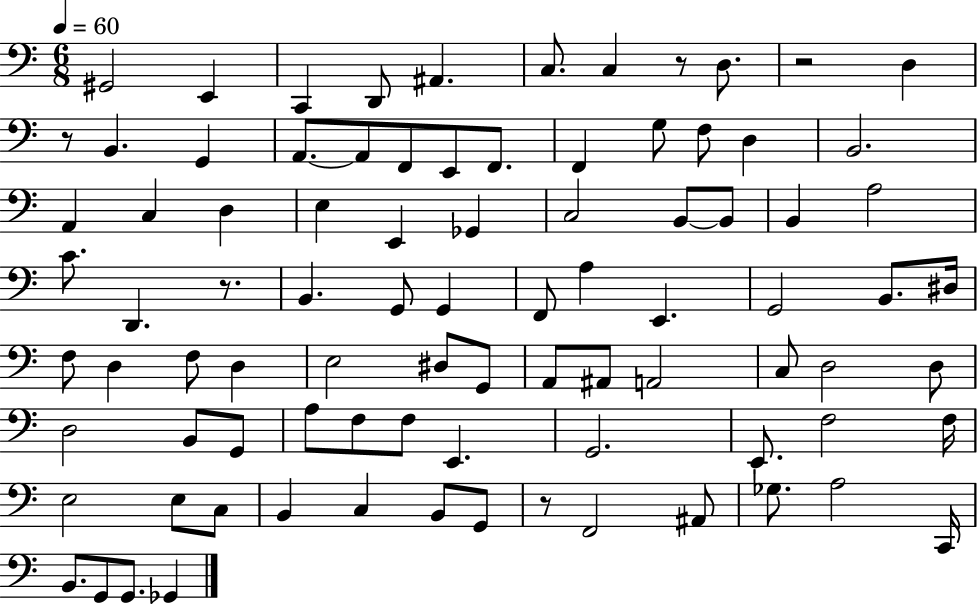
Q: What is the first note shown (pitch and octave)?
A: G#2